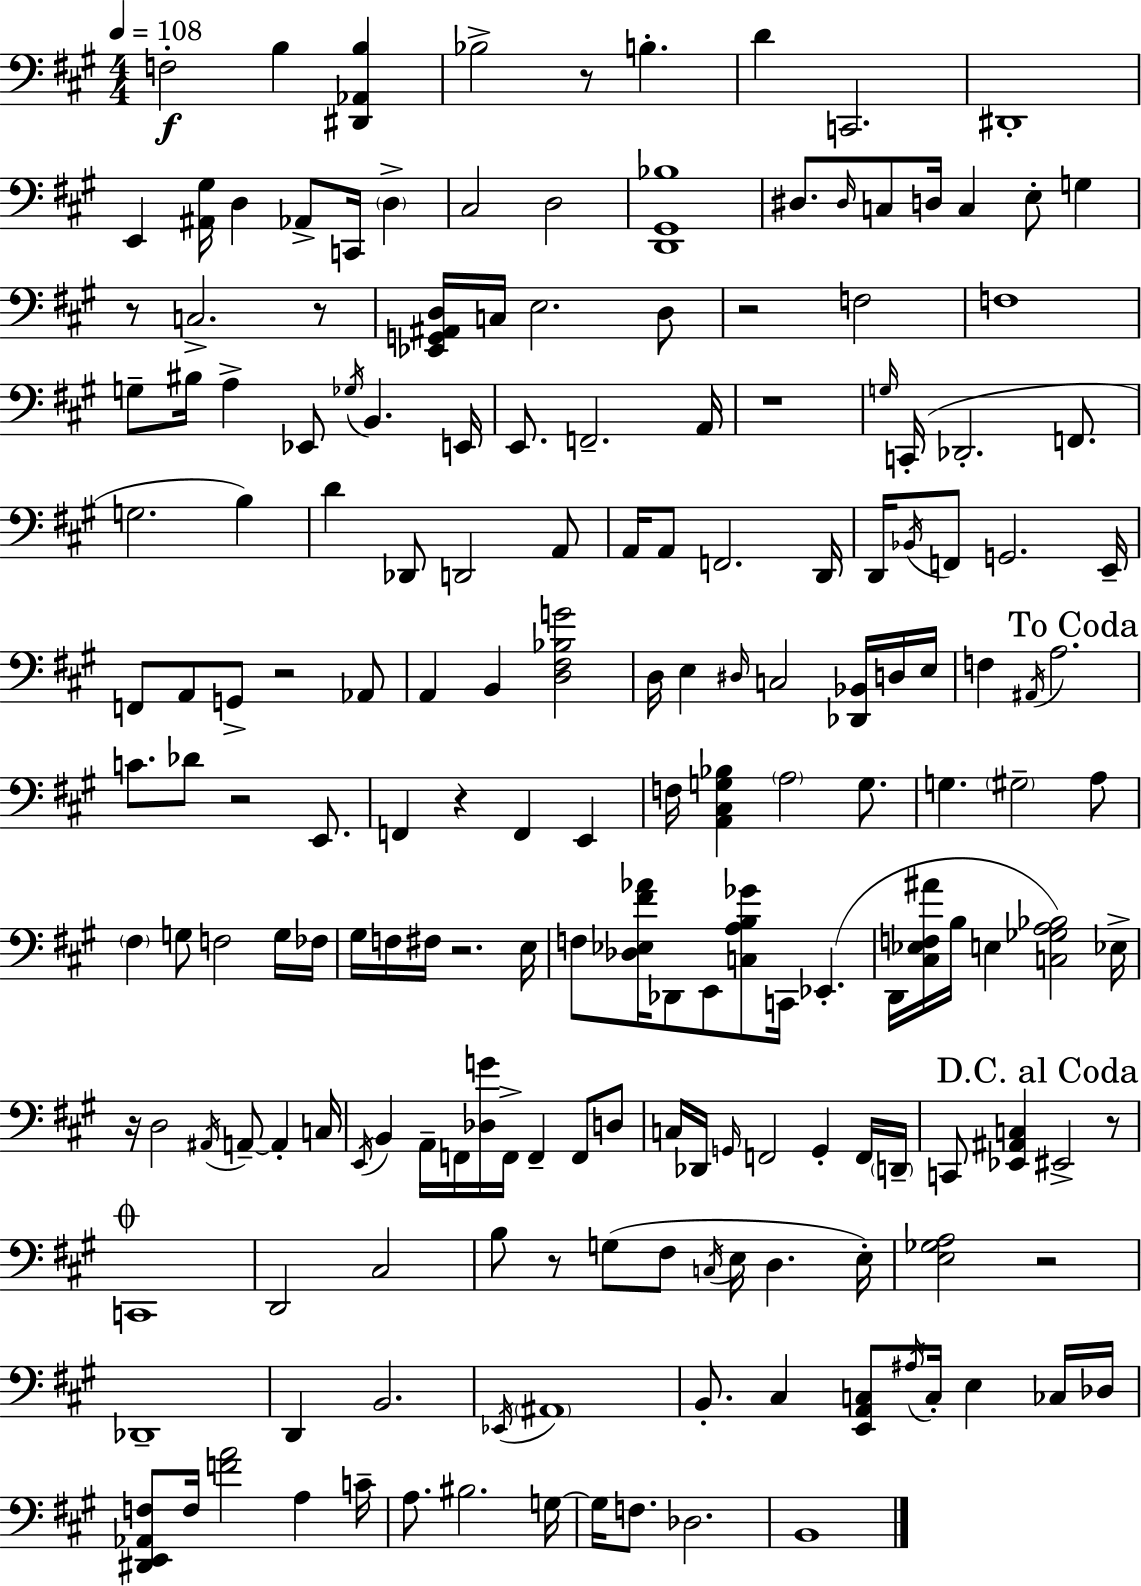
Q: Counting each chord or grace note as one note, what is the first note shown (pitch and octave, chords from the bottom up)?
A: F3